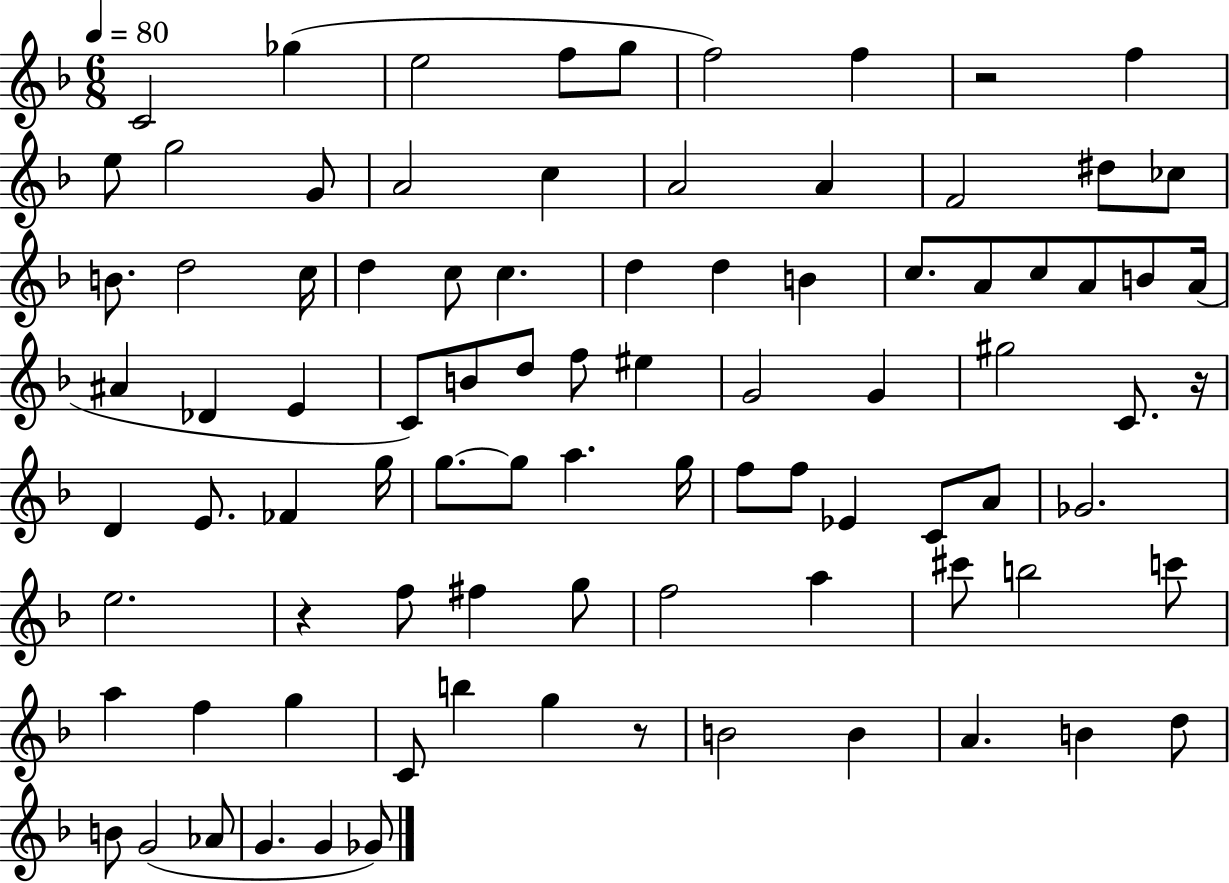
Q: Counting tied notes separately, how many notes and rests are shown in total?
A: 89